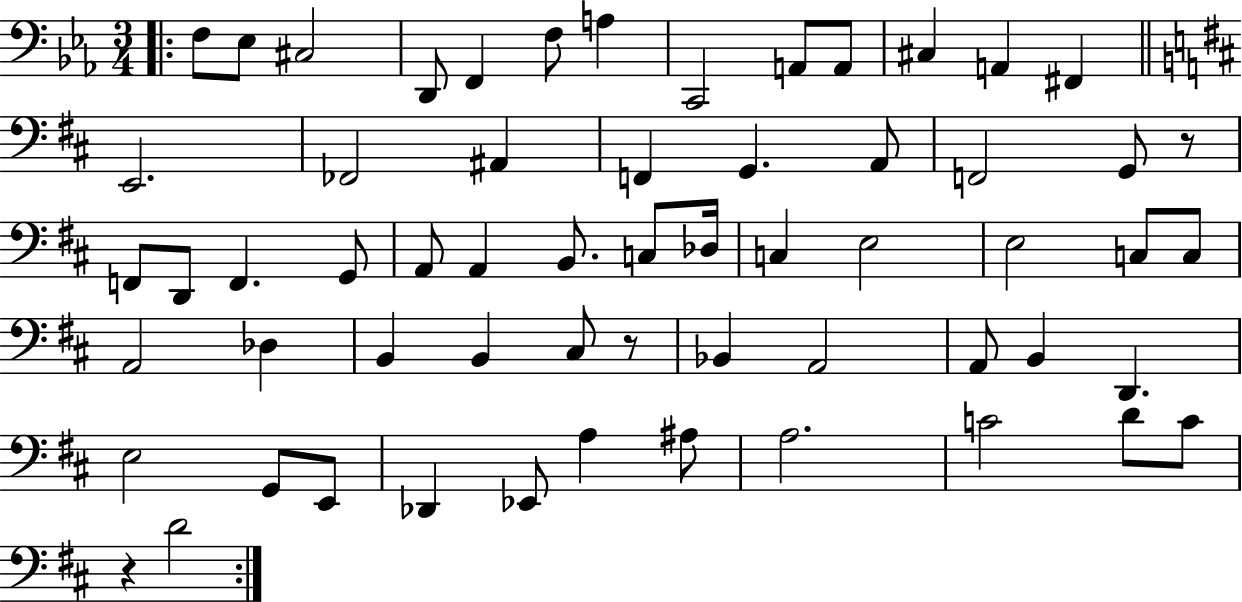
X:1
T:
M:3/4
L:1/8
K:Eb clef=bass
|: F, E, ^C,4 | D,, F,,2 F, =A,2 | C,,4 =A,, =A,, | ^C,2 =A,,2 ^F,,2 ||
K:D clef=bass
E,,6 | _F,,4 ^A,,2 | =F,,2 G,,3 A,, | =F,,4 G,, z |
=F,, D,, =F,,3 G,, | A,, A,,2 B,,3/2 =C, _D,/2 | =C,2 E,4 | E,4 =C, =C, |
A,,4 _D,2 | B,,2 B,,2 C, z | _B,,2 A,,4 | A,, B,,2 D,,3 |
E,4 G,, E,, | _D,,2 _E,, A,2 ^A, | A,6 | =C4 D =C |
z2 D4 :|